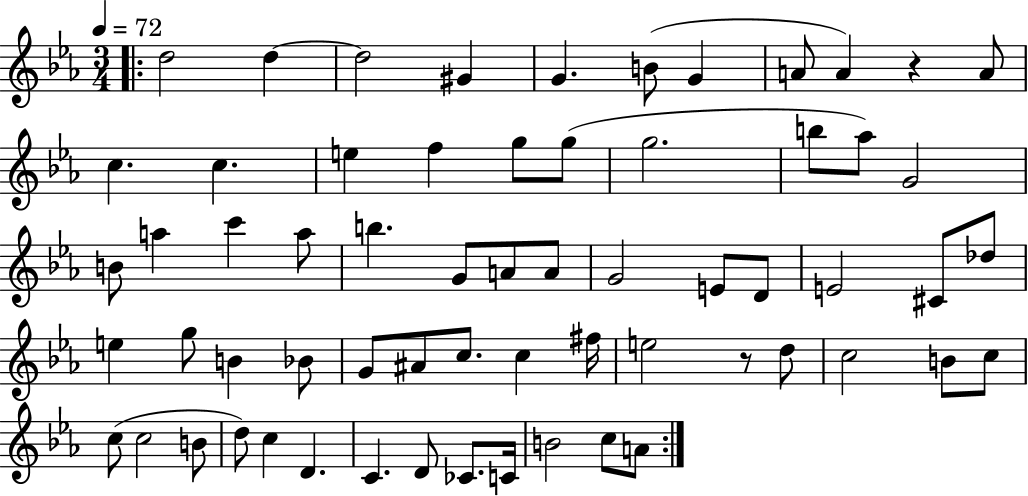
D5/h D5/q D5/h G#4/q G4/q. B4/e G4/q A4/e A4/q R/q A4/e C5/q. C5/q. E5/q F5/q G5/e G5/e G5/h. B5/e Ab5/e G4/h B4/e A5/q C6/q A5/e B5/q. G4/e A4/e A4/e G4/h E4/e D4/e E4/h C#4/e Db5/e E5/q G5/e B4/q Bb4/e G4/e A#4/e C5/e. C5/q F#5/s E5/h R/e D5/e C5/h B4/e C5/e C5/e C5/h B4/e D5/e C5/q D4/q. C4/q. D4/e Cb4/e. C4/s B4/h C5/e A4/e